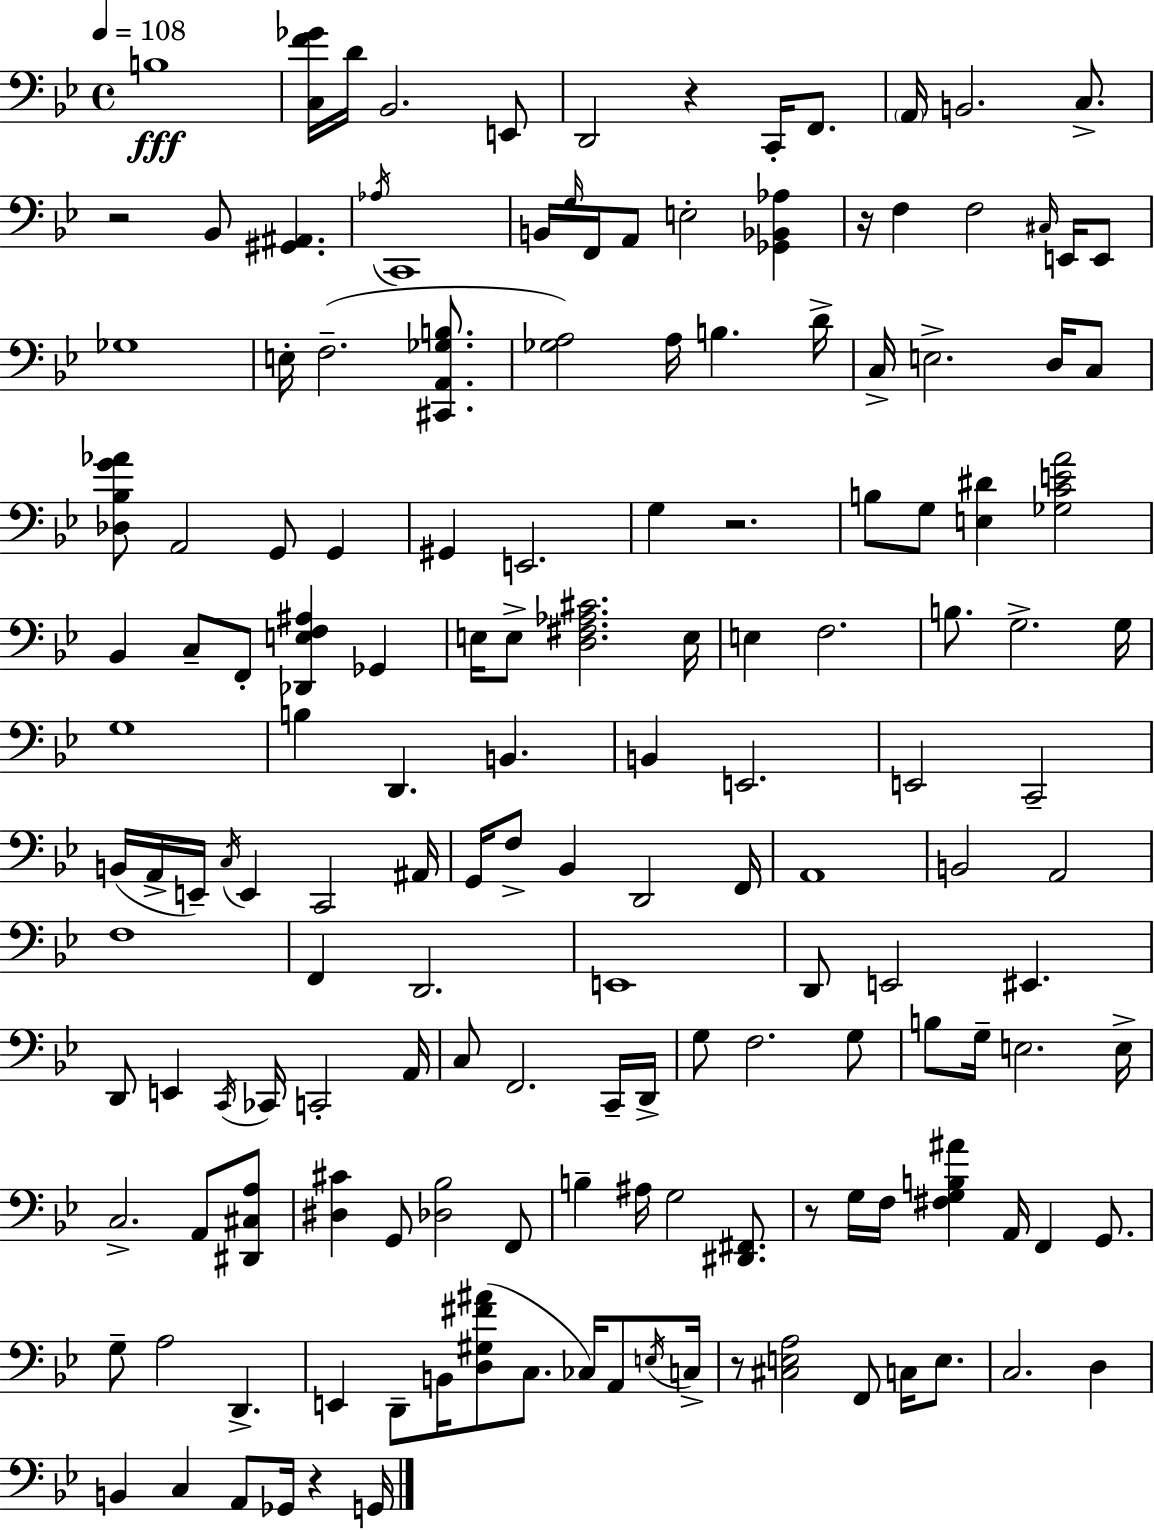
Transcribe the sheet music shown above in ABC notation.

X:1
T:
M:C
L:1/8
Q:1/4=108
K:Bb clef=bass
!fff!=B,8 | [C,F_G]/2 D/2 B,,6 =E,, | D,,4 z2 .C,,/2 F,,3/2 | A,,/2 =B,,6 !accent!C,3/2 |
z4 B,, [^G,,^A,,]3 | {/_A,/2} C,,8 | =B,,/2 {G,/2} F,,/2 A,, .=E,4 [_G,,_B,,_A,]2 | z/2 F,2 F,4 {^C,/2} =E,,/2 =E,, |
_G,8 | .=E,/2 (!tenuto!F,6 [^C,,A,,_G,=B,]3/2 | [_G,A,]4) A,/2 =B,3 !accent!D/2 | !accent!C,/2 !accent!=E,6 D,/2 C, |
[_D,B,G_A] =A,,4 G,, G,,2 | ^G,,2 =E,,6 | G,2 z6 | =B, G, [=E,^D]2 [_G,C=EA]4 |
B,,2 !tenuto!C, .F,, [_D,,=E,F,^A,]2 _G,,2 | =E,/2 !accent!=E, [D,^F,_A,^C]6 =E,/2 | =E,2 F,6 | =B,3/2 !accent!G,6 G,/2 |
G,8 | =B,2 D,,3 =B,,3 | =B,,2 =E,,6 | =E,,4 !tenuto!C,,4 |
(=B,,/2 !accent!A,,/2 !tenuto!=E,,/2) {/C,/2} =E,,2 C,,4 ^A,,/2 | G,,/2 !accent!F, B,,2 D,,4 F,,/2 | A,,8 | =B,,4 A,,4 |
F,8 | F,,2 D,,6 | =E,,8 | D,, =E,,4 ^E,,3 |
D,, =E,,2 {/C,,/2} _C,,/2 .=C,,4 A,,/2 | C, F,,6 !tenuto!C,,/2 !accent!D,,/2 | G, F,6 G, | =B, !tenuto!G,/2 =E,6 !accent!=E,/2 |
!accent!C,6 A,, [^D,,^C,A,] | [^D,^C]2 G,, [_D,B,]4 F,, | !tenuto!=B,2 ^A,/2 G,4 [^D,,^F,,]3/2 | z G,/2 F,/2 [^F,G,=B,^A]2 =A,,/2 =F,,2 G,,3/2 |
!tenuto!G, A,4 !accent!D,,3 | =E,,2 !tenuto!D,, =B,,/2 ([D,^G,^F^A] C,3/2 _C,/2) =A,, {/=E,/2} !accent!=C,/2 | z [^C,=E,A,]4 F,, =C,/2 =E,3/2 | C,6 D,2 |
=B,,2 C,2 A,, _G,,/2 z2 =G,,/2 |]